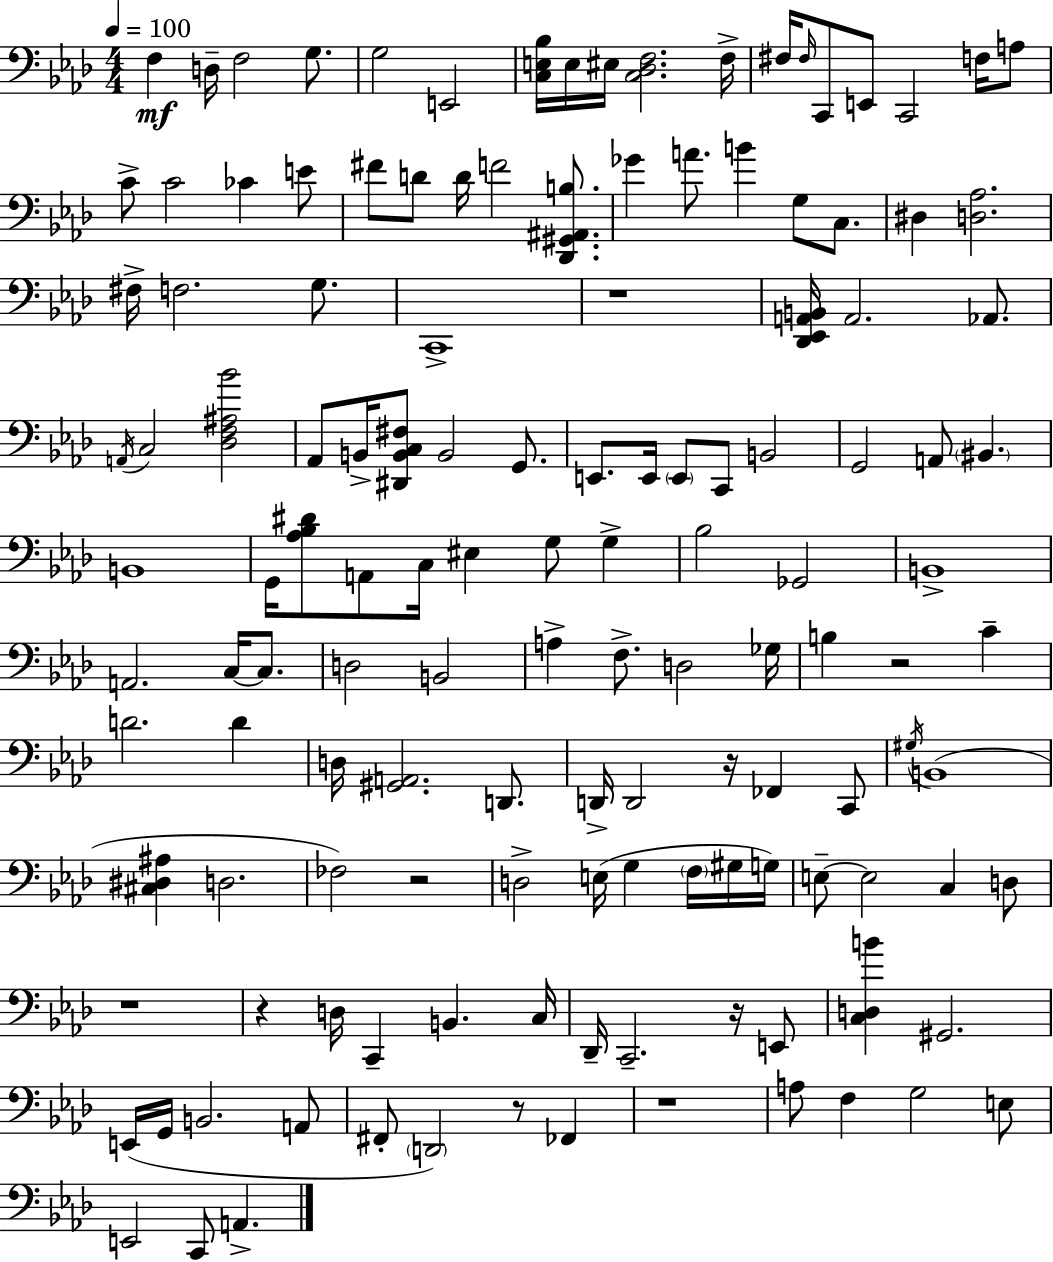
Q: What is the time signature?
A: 4/4